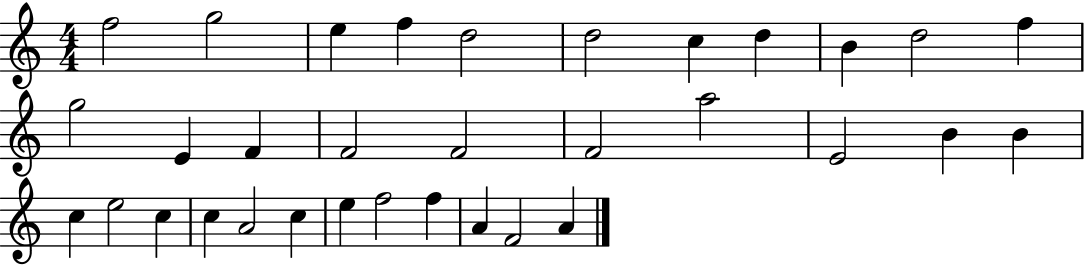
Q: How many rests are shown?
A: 0